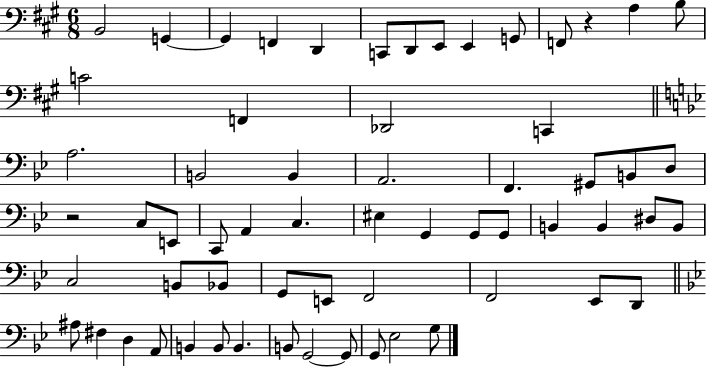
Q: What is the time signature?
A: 6/8